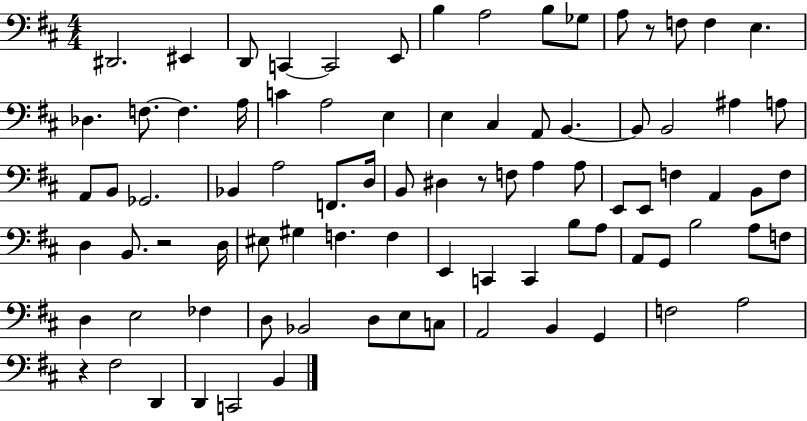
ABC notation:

X:1
T:
M:4/4
L:1/8
K:D clef=bass
^D,,6 ^E,,2 | D,, =C,,2- =C,,4 E,, | B,2 A,4 B, _G, | A, z =F, =F,2 E,3 |
_D,3 =F,3/2- =F,3 A,/2 | =C2 A,4 E,2 | E,2 C,2 A,, B,,3- | B,, B,,4 ^A,2 =A, |
A,, B,, _G,,6 | _B,,2 A,4 =F,,3/2 D,/2 | B,, ^D,2 z =F, A,2 A, | E,, E,, =F,2 A,,2 B,, =F, |
D,2 B,,3/2 z4 D,/2 | ^E, ^G,2 =F,3 =F,2 | E,,2 =C,,2 =C,,2 B, A, | A,, G,, B,4 A, =F, |
D,2 E,4 _F,2 | D, _B,,4 D, E, =C, | A,,4 B,,2 G,,2 | =F,4 A,4 |
z2 F,4 D,,2 | D,,2 =C,,4 B,,2 |]